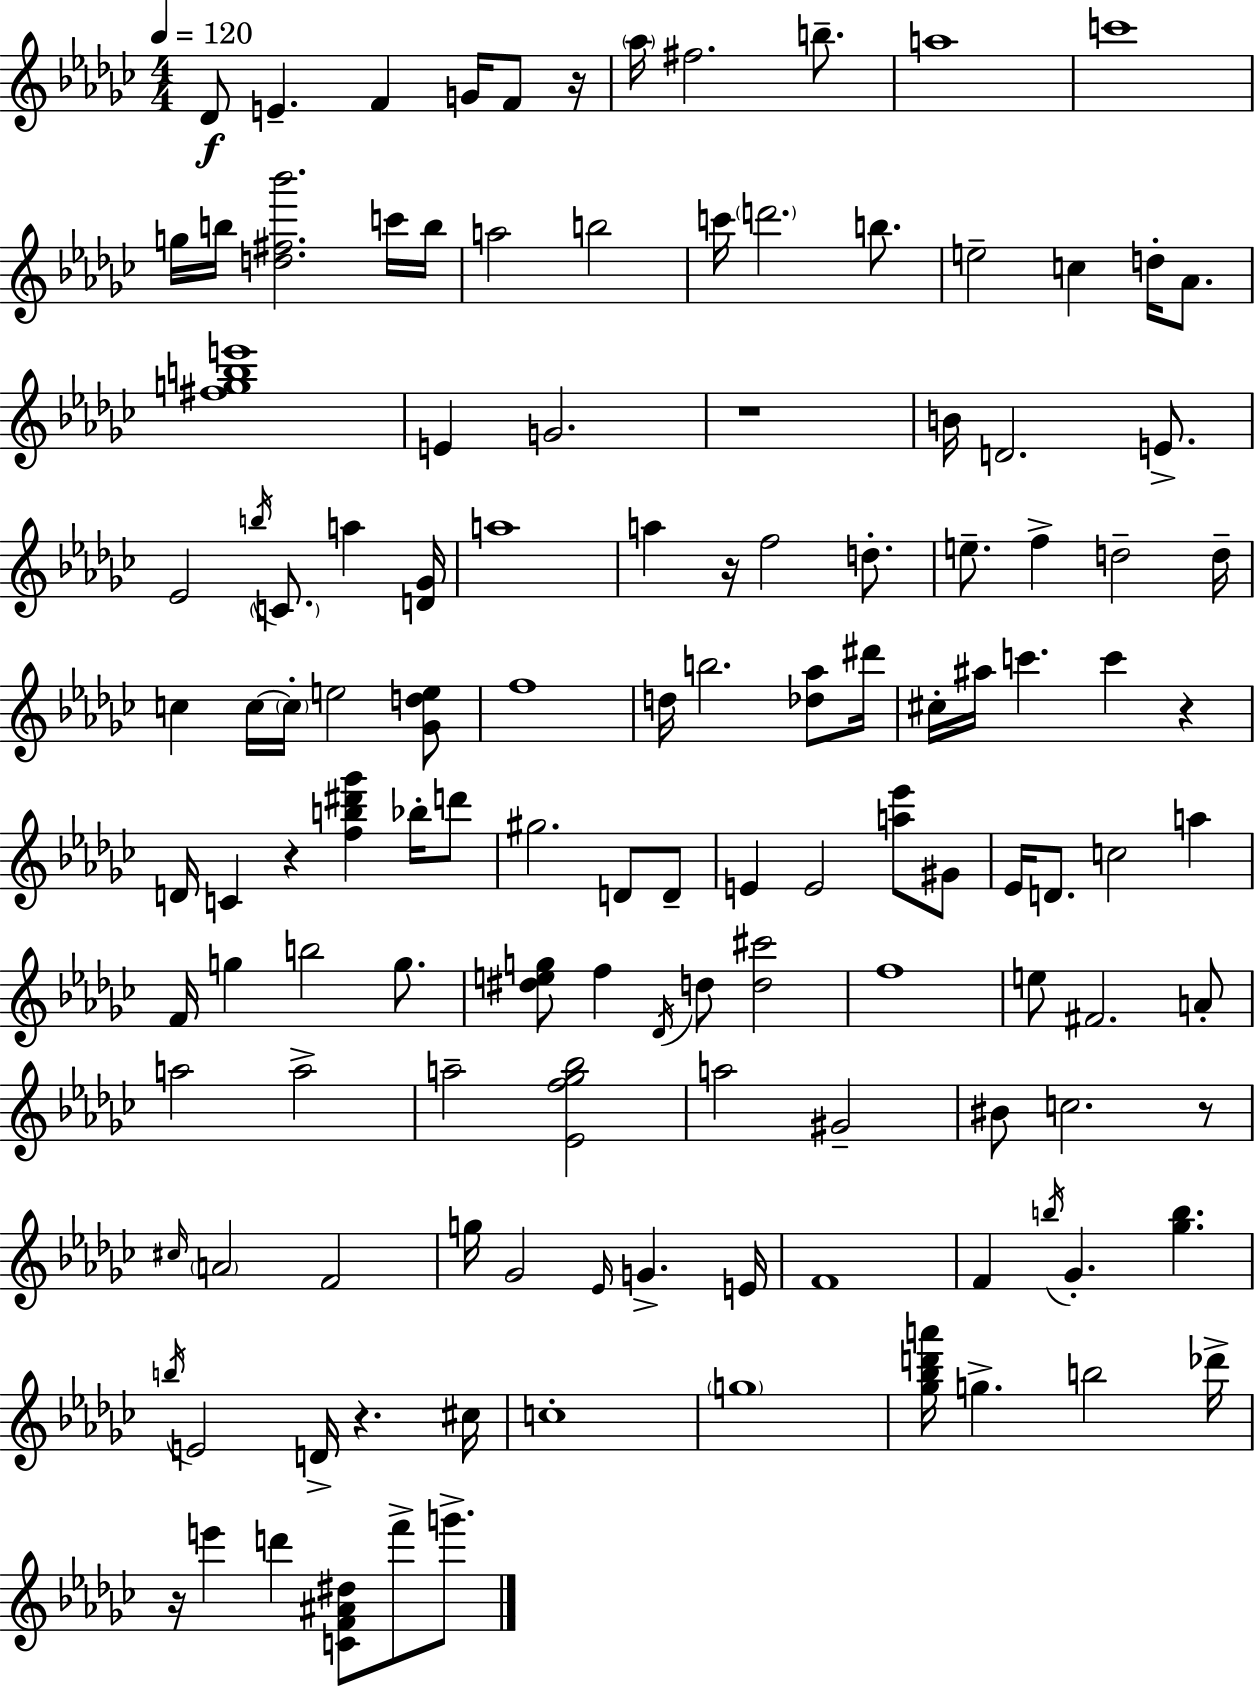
{
  \clef treble
  \numericTimeSignature
  \time 4/4
  \key ees \minor
  \tempo 4 = 120
  des'8\f e'4.-- f'4 g'16 f'8 r16 | \parenthesize aes''16 fis''2. b''8.-- | a''1 | c'''1 | \break g''16 b''16 <d'' fis'' bes'''>2. c'''16 b''16 | a''2 b''2 | c'''16 \parenthesize d'''2. b''8. | e''2-- c''4 d''16-. aes'8. | \break <fis'' g'' b'' e'''>1 | e'4 g'2. | r1 | b'16 d'2. e'8.-> | \break ees'2 \acciaccatura { b''16 } \parenthesize c'8. a''4 <d' ges'>16 | a''1 | a''4 r16 f''2 d''8.-. | e''8.-- f''4-> d''2-- d''16-- | \break c''4 c''16~ \parenthesize c''16-. e''2 <ges' d'' e''>8 | f''1 | d''16 b''2. <des'' aes''>8 dis'''16 | cis''16-. ais''16 c'''4. c'''4 r4 | \break d'16 c'4 r4 <f'' b'' dis''' ges'''>4 bes''16-. d'''8 | gis''2. d'8 d'8-- | e'4 e'2 <a'' ees'''>8 gis'8 | ees'16 d'8. c''2 a''4 | \break f'16 g''4 b''2 g''8. | <dis'' e'' g''>8 f''4 \acciaccatura { des'16 } d''8 <d'' cis'''>2 | f''1 | e''8 fis'2. a'8-. | \break a''2 a''2-> | a''2-- <ees' f'' ges'' bes''>2 | a''2 gis'2-- | bis'8 c''2. r8 | \break \grace { cis''16 } \parenthesize a'2 f'2 | g''16 ges'2 \grace { ees'16 } g'4.-> e'16 | f'1 | f'4 \acciaccatura { b''16 } ges'4.-. <ges'' b''>4. | \break \acciaccatura { b''16 } e'2 d'16-> r4. cis''16 | c''1-. | \parenthesize g''1 | <ges'' bes'' d''' a'''>16 g''4.-> b''2 des'''16-> | \break r16 e'''4 d'''4 <c' f' ais' dis''>8 f'''8-> g'''8.-> | \bar "|."
}